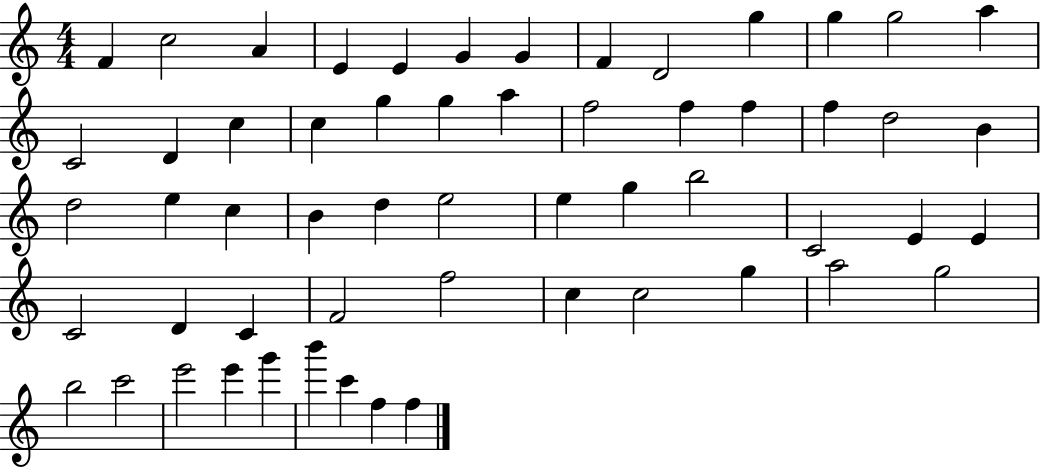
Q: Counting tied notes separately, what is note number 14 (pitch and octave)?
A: C4